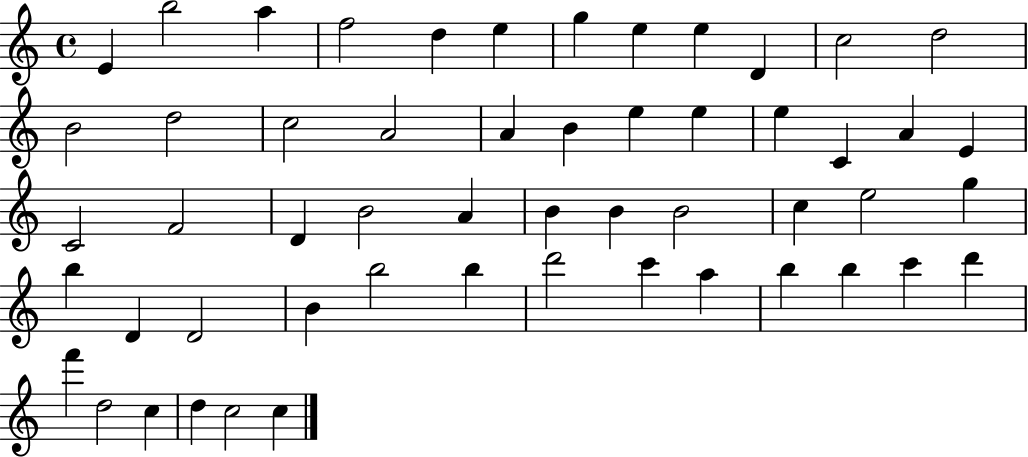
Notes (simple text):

E4/q B5/h A5/q F5/h D5/q E5/q G5/q E5/q E5/q D4/q C5/h D5/h B4/h D5/h C5/h A4/h A4/q B4/q E5/q E5/q E5/q C4/q A4/q E4/q C4/h F4/h D4/q B4/h A4/q B4/q B4/q B4/h C5/q E5/h G5/q B5/q D4/q D4/h B4/q B5/h B5/q D6/h C6/q A5/q B5/q B5/q C6/q D6/q F6/q D5/h C5/q D5/q C5/h C5/q